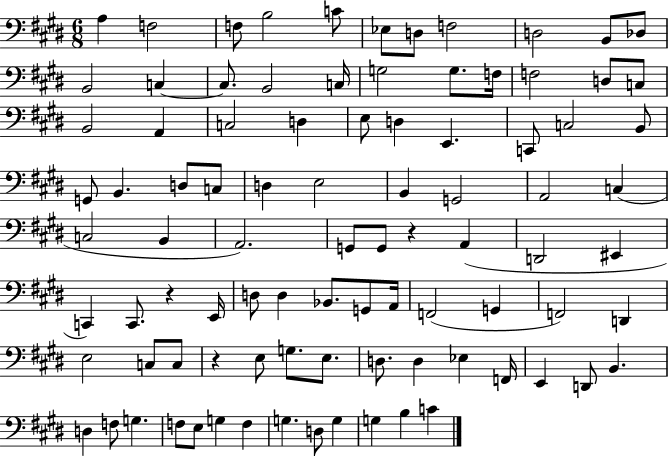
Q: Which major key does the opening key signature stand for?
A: E major